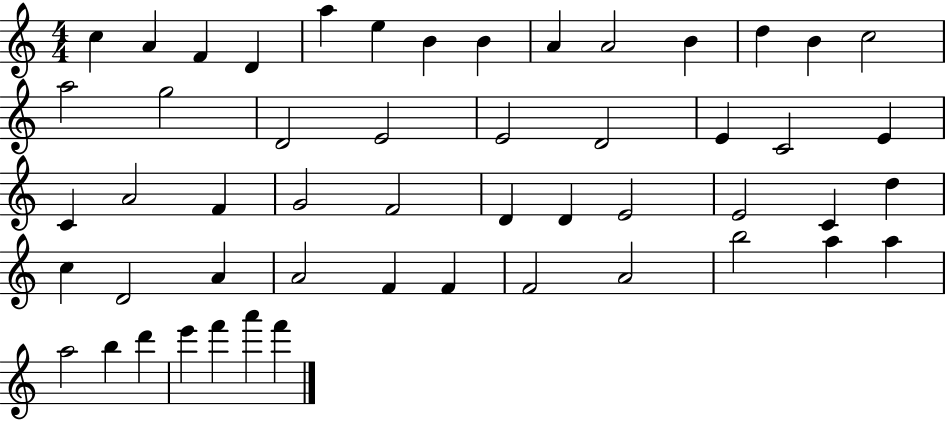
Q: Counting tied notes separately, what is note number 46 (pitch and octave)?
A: A5